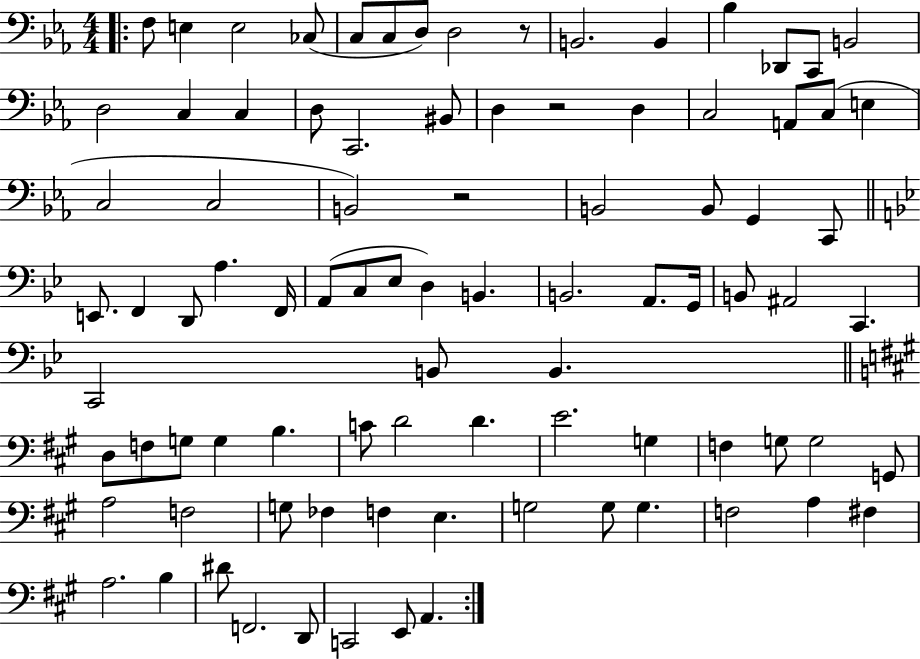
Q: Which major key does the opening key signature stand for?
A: Eb major